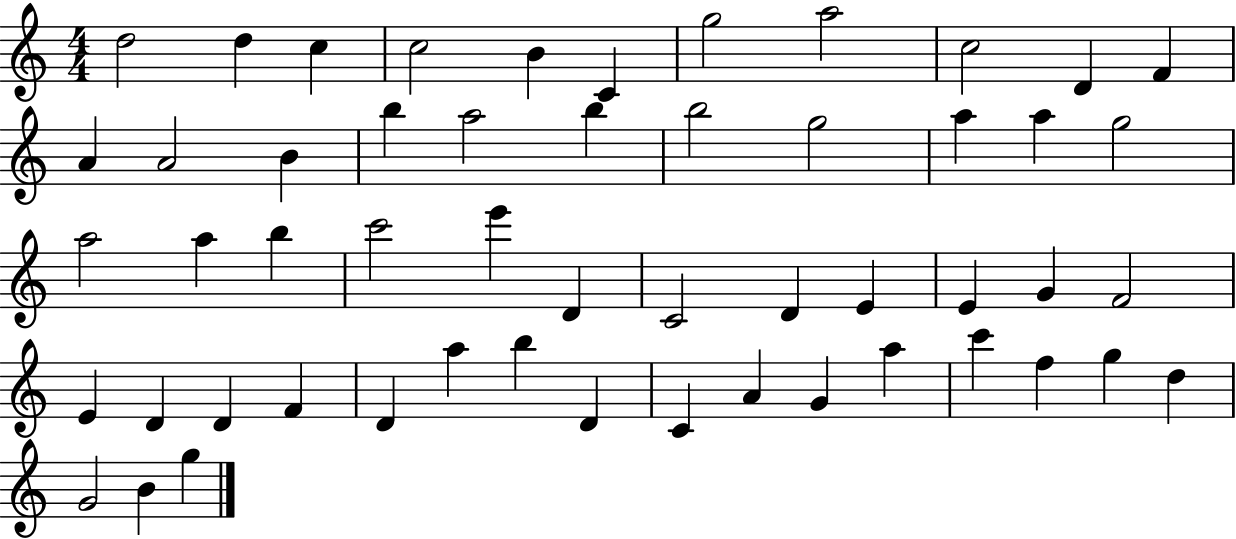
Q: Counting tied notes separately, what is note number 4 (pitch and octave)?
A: C5